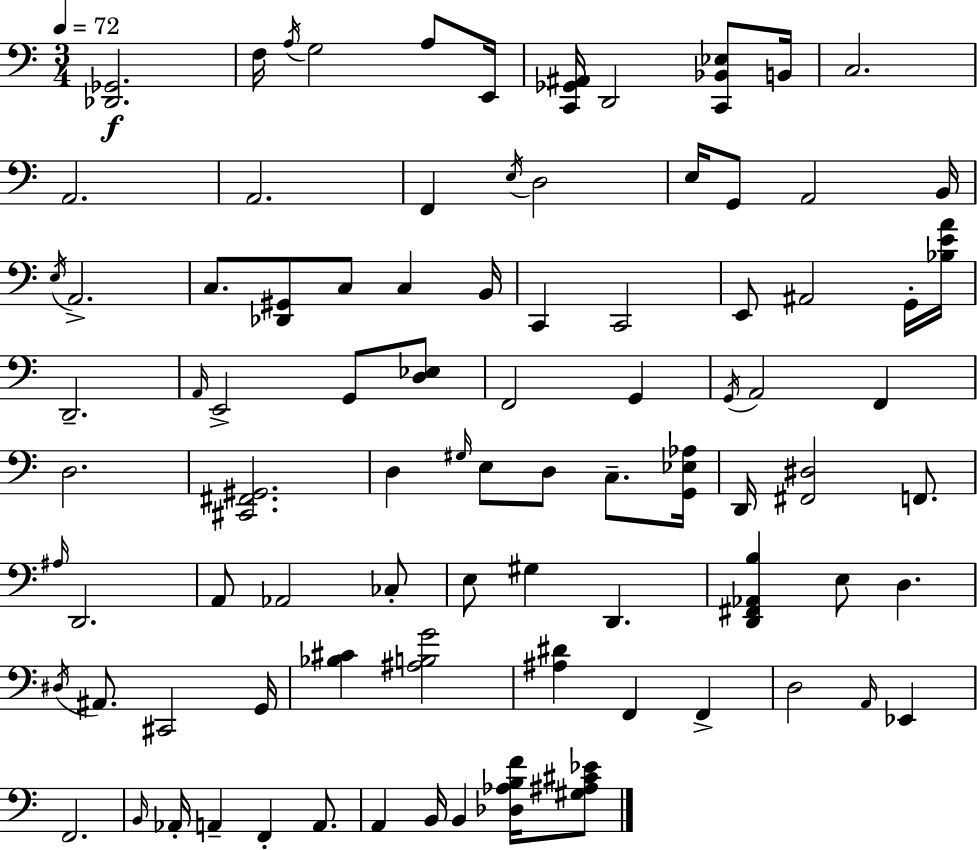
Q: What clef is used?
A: bass